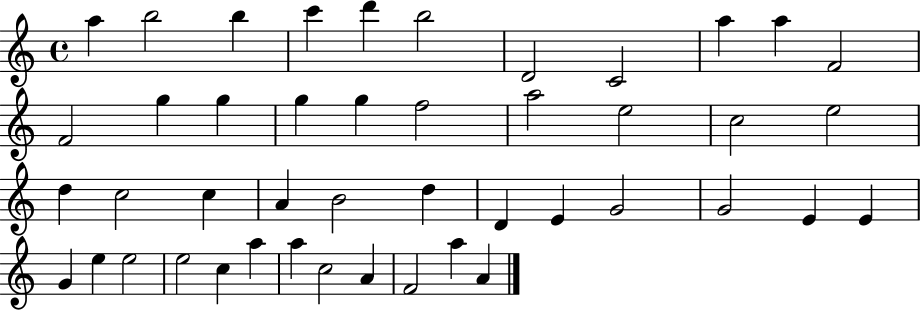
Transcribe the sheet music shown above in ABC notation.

X:1
T:
M:C
L:1/8
K:C
a2 b4 b2 | c'2 d'2 b4 | D4 C4 | a2 a2 F4 |
F4 g2 g2 | g2 g2 f4 | a4 e4 | c4 e4 |
d2 c4 c2 | A2 B4 d2 | D2 E2 G4 | G4 E2 E2 |
G2 e2 e4 | e4 c2 a2 | a2 c4 A2 | F4 a2 A2 |]